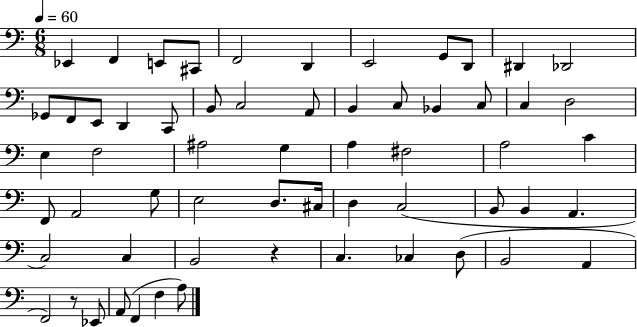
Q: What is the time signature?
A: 6/8